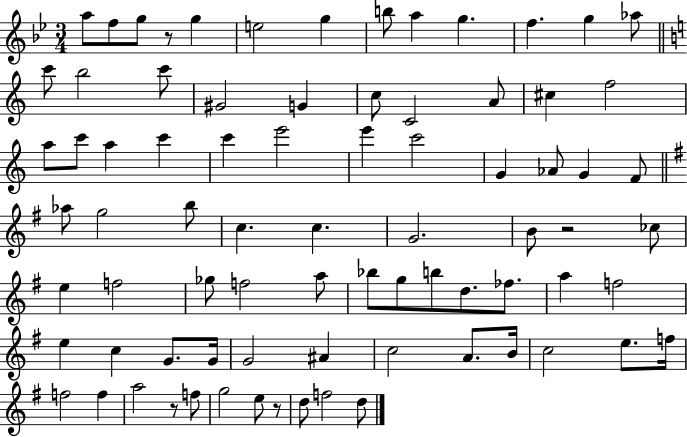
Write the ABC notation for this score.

X:1
T:
M:3/4
L:1/8
K:Bb
a f g z g2 | =e4 g2 | =b a2 g3 | f3 g2 _a ||
K:C
c' b4 c' | ^G4 =G2 | c C4 A | ^c2 f4 |
a c' a2 c'2 | c'2 e'4 | e'2 c'4 | G2 _A G2 F ||
K:Em
_a g4 b | c3 c3 | G6 | B z4 _c |
e2 =f4 | _g =f4 a | _b g =b d3/2 _f3/2 | a2 =f4 |
e2 c2 G3/2 G/2 | G4 ^A2 | c4 A3/2 B/2 | c4 e3/2 =f/2 |
=f4 =f2 | a4 z =f | g4 e z | d =f4 d |]